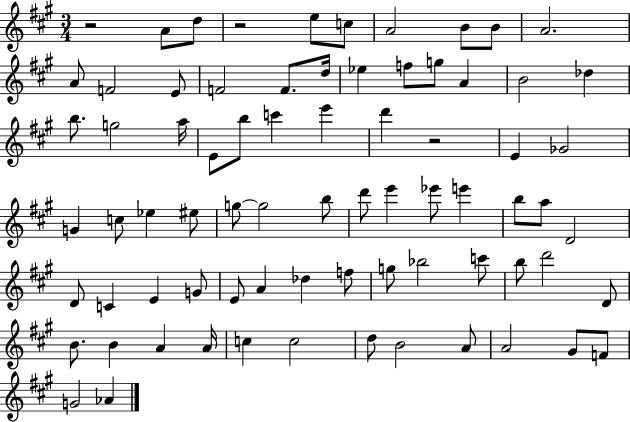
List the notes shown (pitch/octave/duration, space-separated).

R/h A4/e D5/e R/h E5/e C5/e A4/h B4/e B4/e A4/h. A4/e F4/h E4/e F4/h F4/e. D5/s Eb5/q F5/e G5/e A4/q B4/h Db5/q B5/e. G5/h A5/s E4/e B5/e C6/q E6/q D6/q R/h E4/q Gb4/h G4/q C5/e Eb5/q E#5/e G5/e G5/h B5/e D6/e E6/q Eb6/e E6/q B5/e A5/e D4/h D4/e C4/q E4/q G4/e E4/e A4/q Db5/q F5/e G5/e Bb5/h C6/e B5/e D6/h D4/e B4/e. B4/q A4/q A4/s C5/q C5/h D5/e B4/h A4/e A4/h G#4/e F4/e G4/h Ab4/q